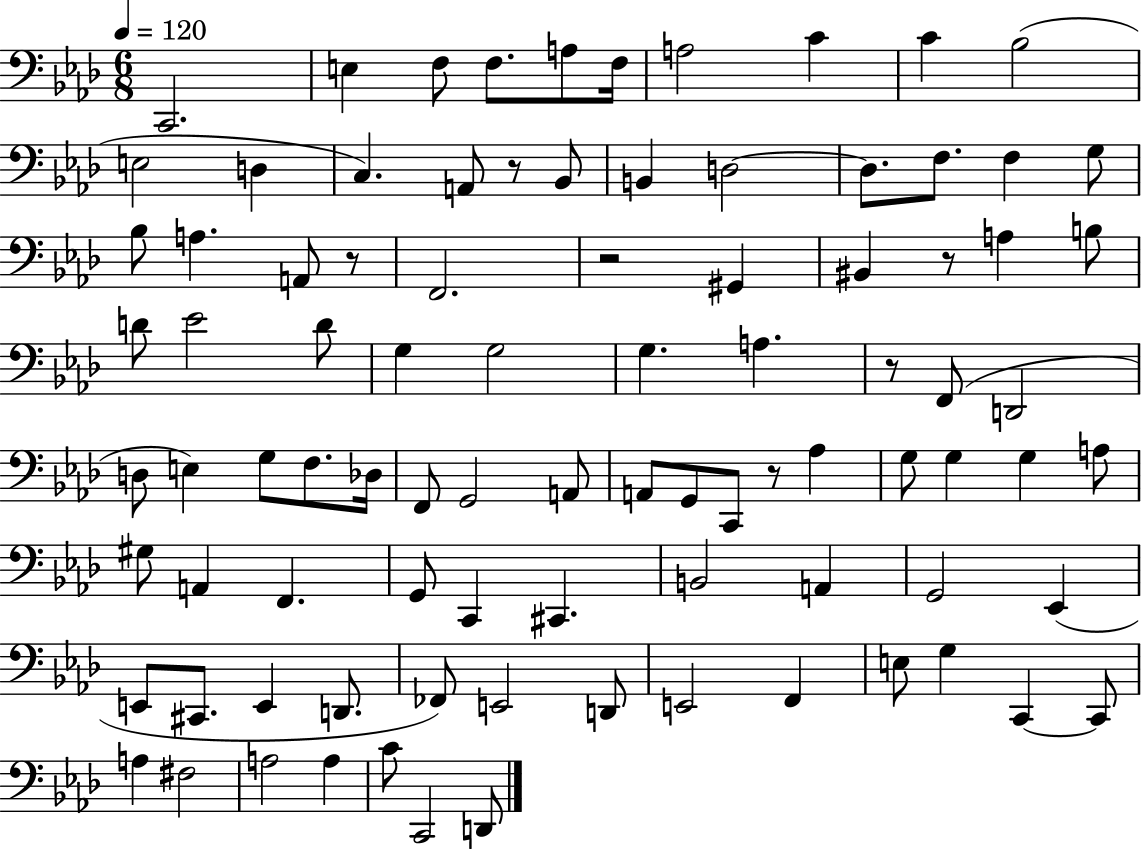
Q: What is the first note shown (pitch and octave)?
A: C2